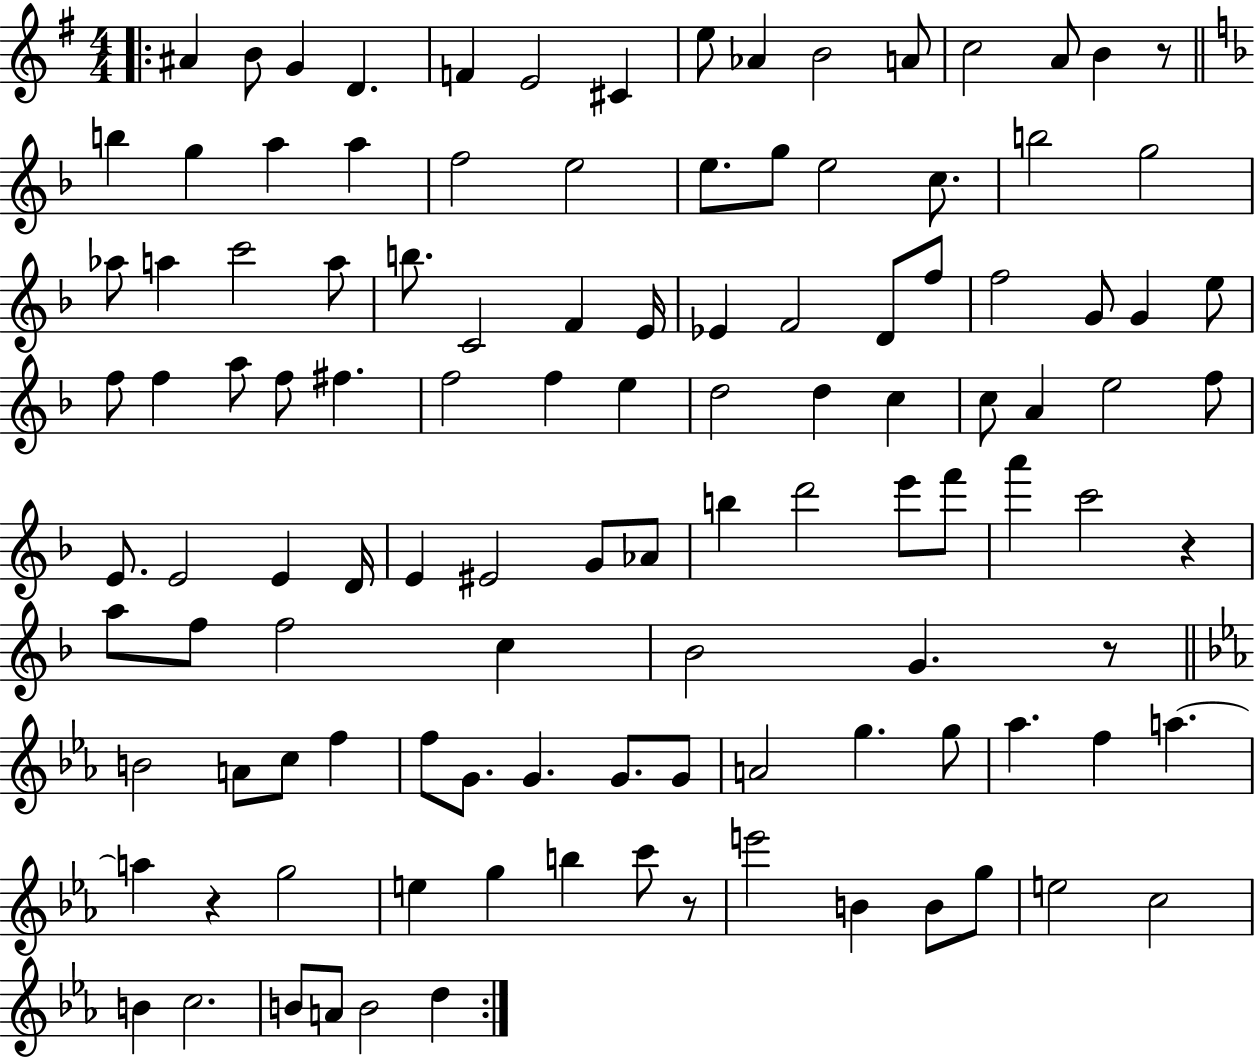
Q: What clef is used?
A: treble